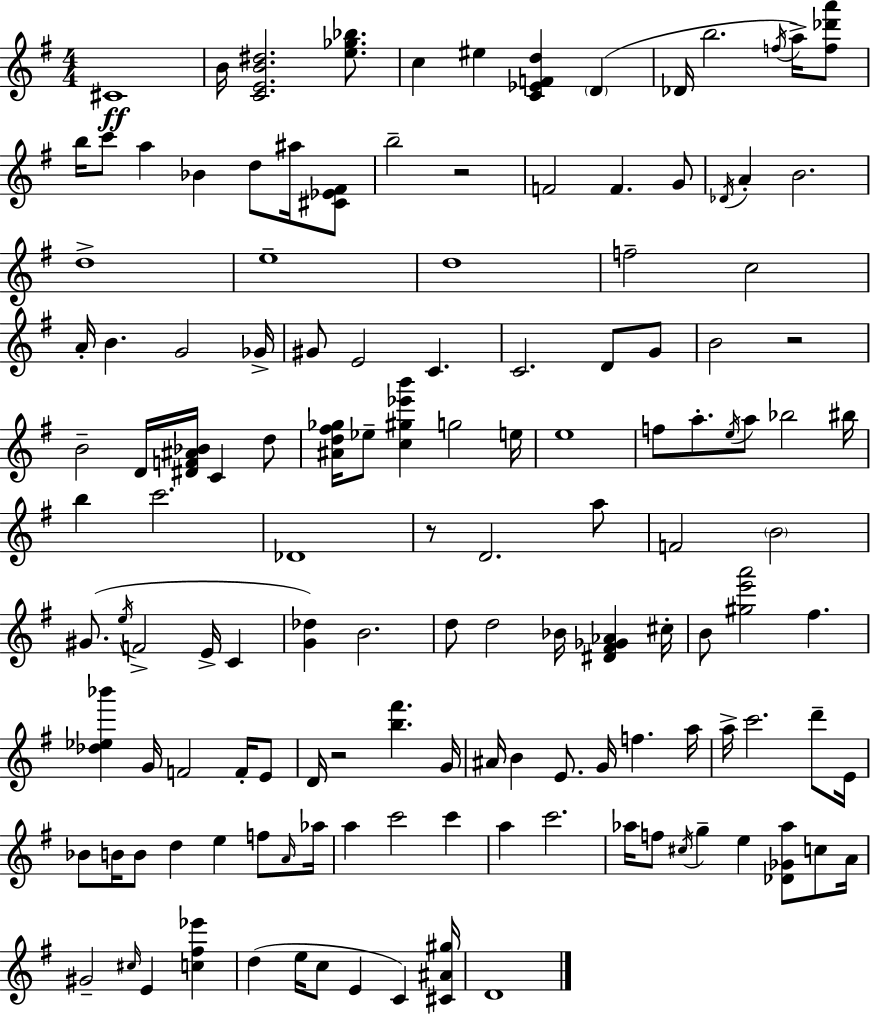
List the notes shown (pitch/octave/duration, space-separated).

C#4/w B4/s [C4,E4,B4,D#5]/h. [E5,Gb5,Bb5]/e. C5/q E#5/q [C4,Eb4,F4,D5]/q D4/q Db4/s B5/h. {F5/s} A5/s [F5,Db6,A6]/e B5/s C6/e A5/q Bb4/q D5/e A#5/s [C#4,Eb4,F#4]/e B5/h R/h F4/h F4/q. G4/e {Db4/s} A4/q B4/h. D5/w E5/w D5/w F5/h C5/h A4/s B4/q. G4/h Gb4/s G#4/e E4/h C4/q. C4/h. D4/e G4/e B4/h R/h B4/h D4/s [D#4,F4,A#4,Bb4]/s C4/q D5/e [A#4,D5,F#5,Gb5]/s Eb5/e [C5,G#5,Eb6,B6]/q G5/h E5/s E5/w F5/e A5/e. {E5/s} A5/e Bb5/h B#5/s B5/q C6/h. Db4/w R/e D4/h. A5/e F4/h B4/h G#4/e. {E5/s} F4/h E4/s C4/q [G4,Db5]/q B4/h. D5/e D5/h Bb4/s [D#4,F#4,Gb4,Ab4]/q C#5/s B4/e [G#5,E6,A6]/h F#5/q. [Db5,Eb5,Bb6]/q G4/s F4/h F4/s E4/e D4/s R/h [B5,F#6]/q. G4/s A#4/s B4/q E4/e. G4/s F5/q. A5/s A5/s C6/h. D6/e E4/s Bb4/e B4/s B4/e D5/q E5/q F5/e {A4/s} Ab5/s A5/q C6/h C6/q A5/q C6/h. Ab5/s F5/e {C#5/s} G5/q E5/q [Db4,Gb4,Ab5]/e C5/e A4/s G#4/h {C#5/s} E4/q [C5,F#5,Eb6]/q D5/q E5/s C5/e E4/q C4/q [C#4,A#4,G#5]/s D4/w